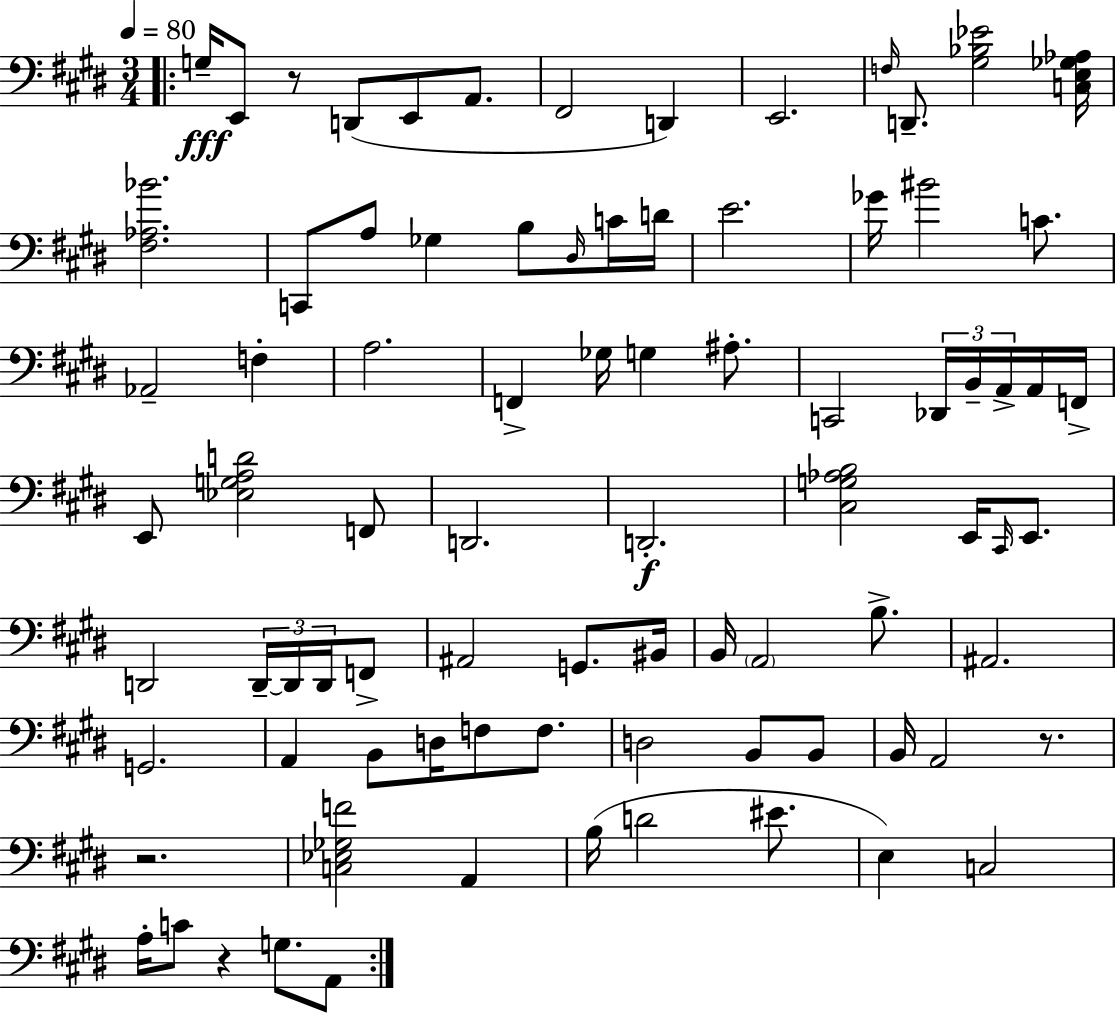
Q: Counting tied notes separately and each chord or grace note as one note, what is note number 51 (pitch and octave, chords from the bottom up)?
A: F2